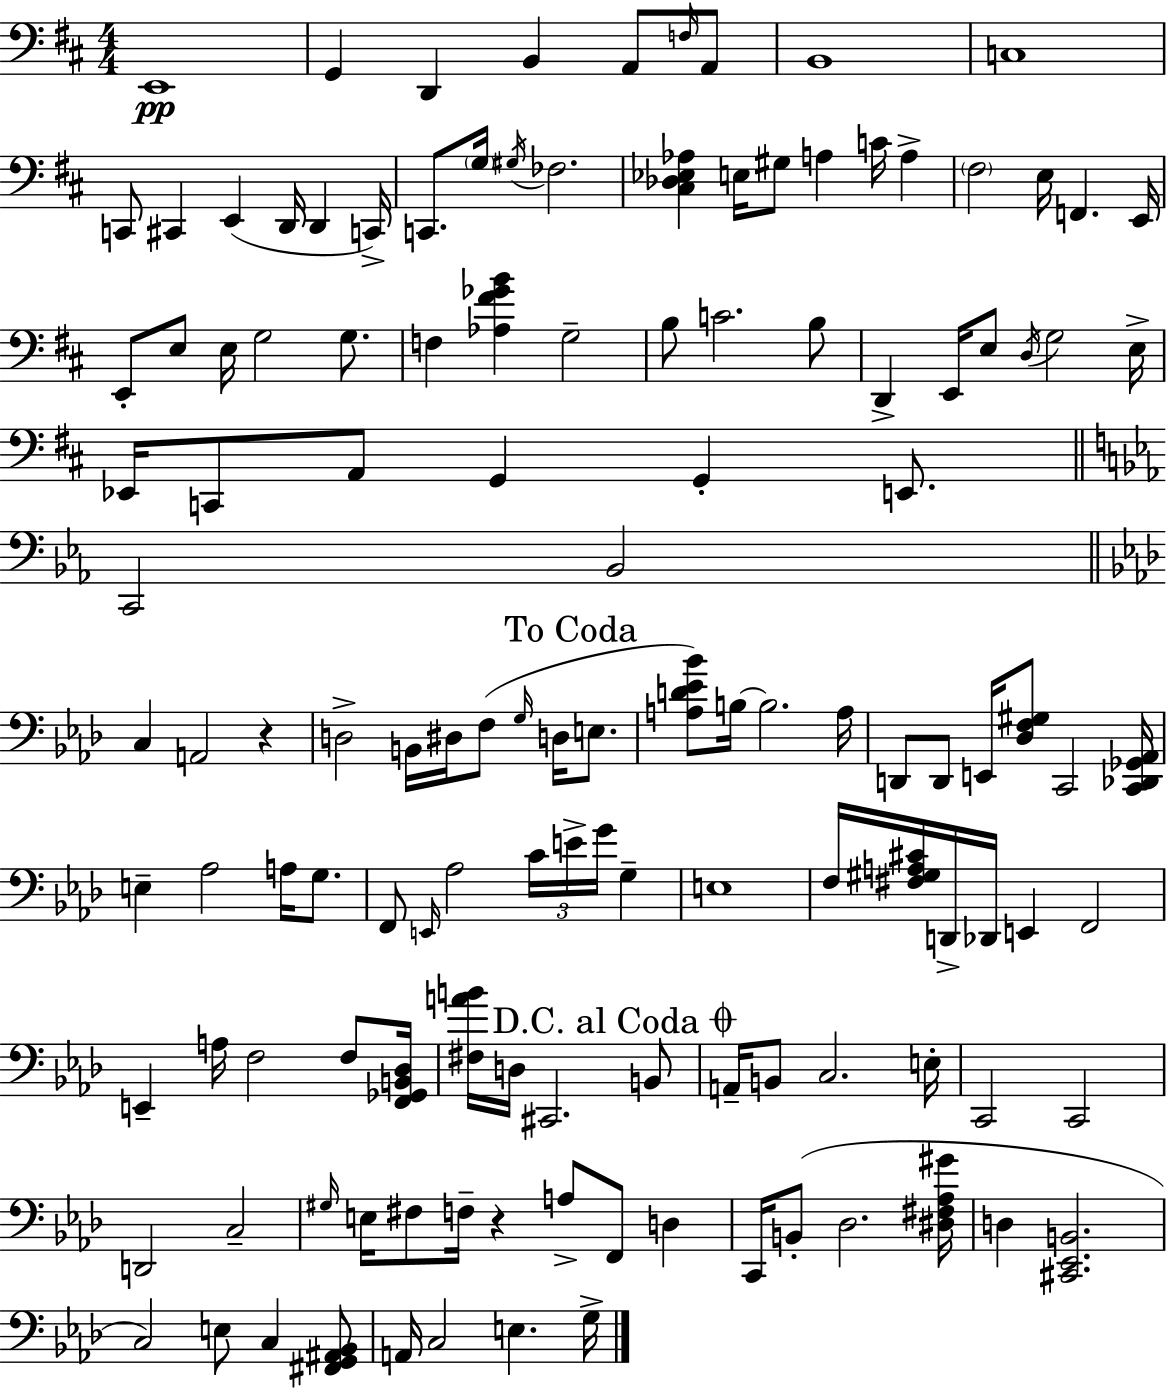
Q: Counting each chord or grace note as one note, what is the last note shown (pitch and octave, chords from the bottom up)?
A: G3